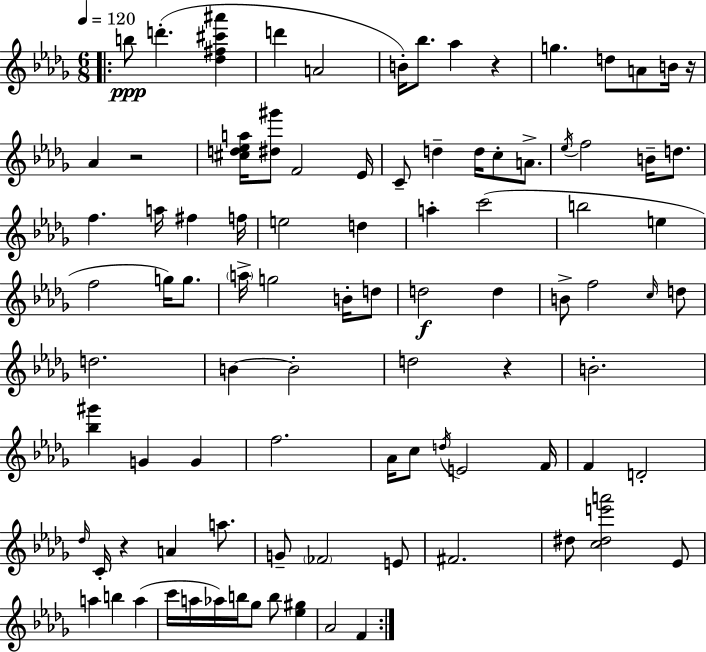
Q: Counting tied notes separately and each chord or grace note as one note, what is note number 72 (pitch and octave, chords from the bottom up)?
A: E4